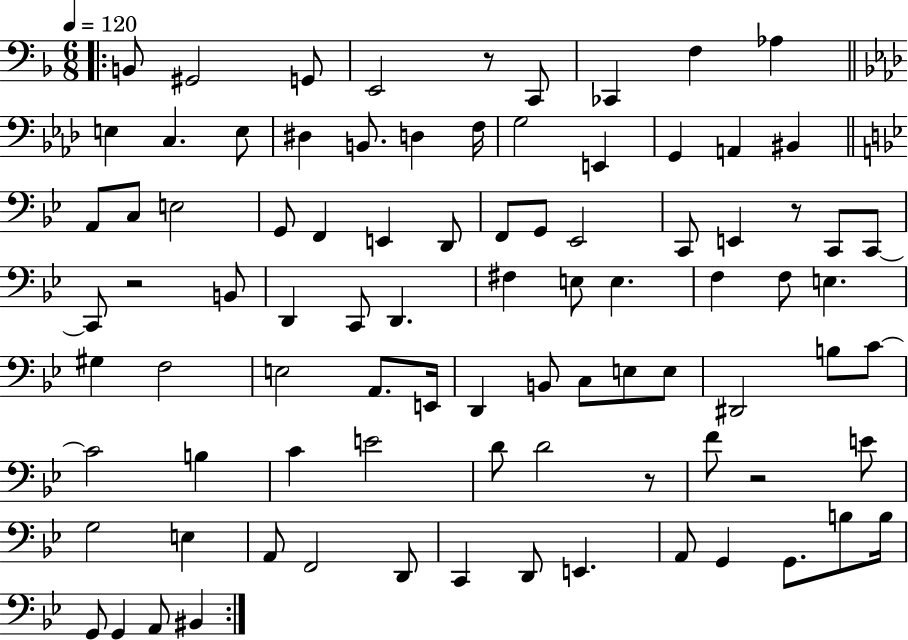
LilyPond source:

{
  \clef bass
  \numericTimeSignature
  \time 6/8
  \key f \major
  \tempo 4 = 120
  \repeat volta 2 { \bar ".|:" b,8 gis,2 g,8 | e,2 r8 c,8 | ces,4 f4 aes4 | \bar "||" \break \key aes \major e4 c4. e8 | dis4 b,8. d4 f16 | g2 e,4 | g,4 a,4 bis,4 | \break \bar "||" \break \key bes \major a,8 c8 e2 | g,8 f,4 e,4 d,8 | f,8 g,8 ees,2 | c,8 e,4 r8 c,8 c,8~ | \break c,8 r2 b,8 | d,4 c,8 d,4. | fis4 e8 e4. | f4 f8 e4. | \break gis4 f2 | e2 a,8. e,16 | d,4 b,8 c8 e8 e8 | dis,2 b8 c'8~ | \break c'2 b4 | c'4 e'2 | d'8 d'2 r8 | f'8 r2 e'8 | \break g2 e4 | a,8 f,2 d,8 | c,4 d,8 e,4. | a,8 g,4 g,8. b8 b16 | \break g,8 g,4 a,8 bis,4 | }
}